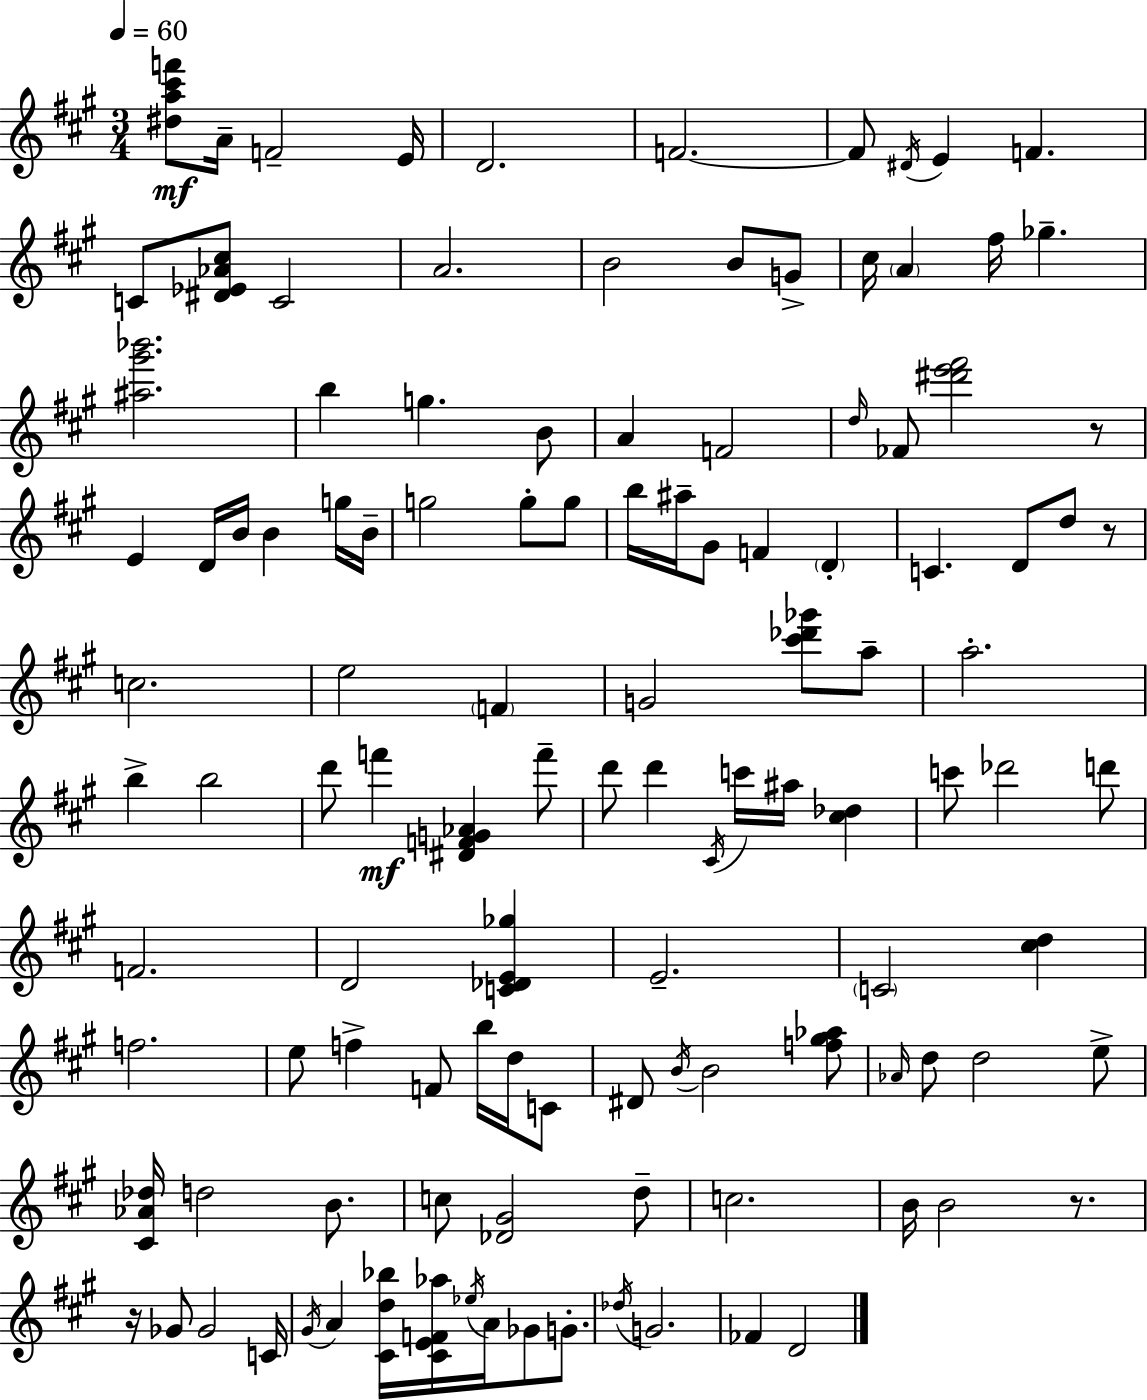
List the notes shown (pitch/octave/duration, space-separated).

[D#5,A5,C#6,F6]/e A4/s F4/h E4/s D4/h. F4/h. F4/e {D#4/s} E4/q F4/q. C4/e [D#4,Eb4,Ab4,C#5]/e C4/h A4/h. B4/h B4/e G4/e C#5/s A4/q F#5/s Gb5/q. [A#5,G#6,Bb6]/h. B5/q G5/q. B4/e A4/q F4/h {D5/s} Fb4/e [D#6,E6,F#6]/h R/e E4/q D4/s B4/s B4/q G5/s B4/s G5/h G5/e G5/e B5/s A#5/s G#4/e F4/q D4/q C4/q. D4/e D5/e R/e C5/h. E5/h F4/q G4/h [C#6,Db6,Gb6]/e A5/e A5/h. B5/q B5/h D6/e F6/q [D#4,F4,G4,Ab4]/q F6/e D6/e D6/q {C#4/s} C6/s A#5/s [C#5,Db5]/q C6/e Db6/h D6/e F4/h. D4/h [C4,Db4,E4,Gb5]/q E4/h. C4/h [C#5,D5]/q F5/h. E5/e F5/q F4/e B5/s D5/s C4/e D#4/e {B4/s} B4/h [F5,G#5,Ab5]/e {Ab4/s} D5/e D5/h E5/e [C#4,Ab4,Db5]/s D5/h B4/e. C5/e [Db4,G#4]/h D5/e C5/h. B4/s B4/h R/e. R/s Gb4/e Gb4/h C4/s {G#4/s} A4/q [C#4,D5,Bb5]/s [C#4,E4,F4,Ab5]/s {Eb5/s} A4/s Gb4/e G4/e. {Db5/s} G4/h. Fb4/q D4/h